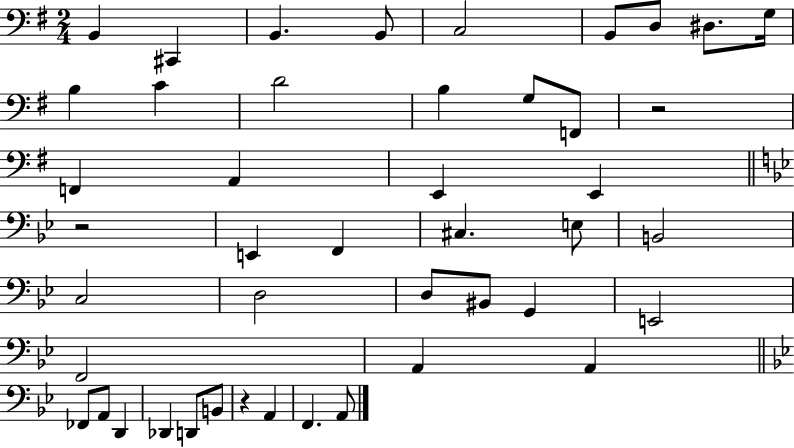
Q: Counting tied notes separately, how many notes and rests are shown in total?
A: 45